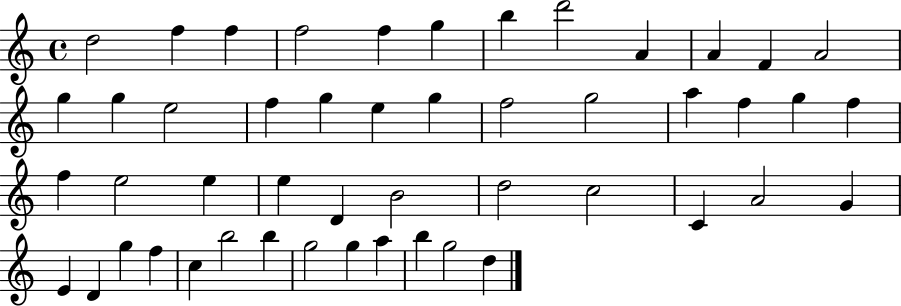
X:1
T:
M:C
L:1/8
K:C
d4 f2 f2 | f4 f2 g2 | b2 d'4 A2 | A2 F2 A4 |
g2 g2 e4 | f2 g2 e2 g2 | f4 g4 | a2 f2 g2 f2 |
f2 e4 e2 | e2 D2 B4 | d4 c4 | C2 A4 G2 |
E2 D2 g2 f2 | c2 b4 b2 | g4 g2 a2 | b2 g4 d2 |]